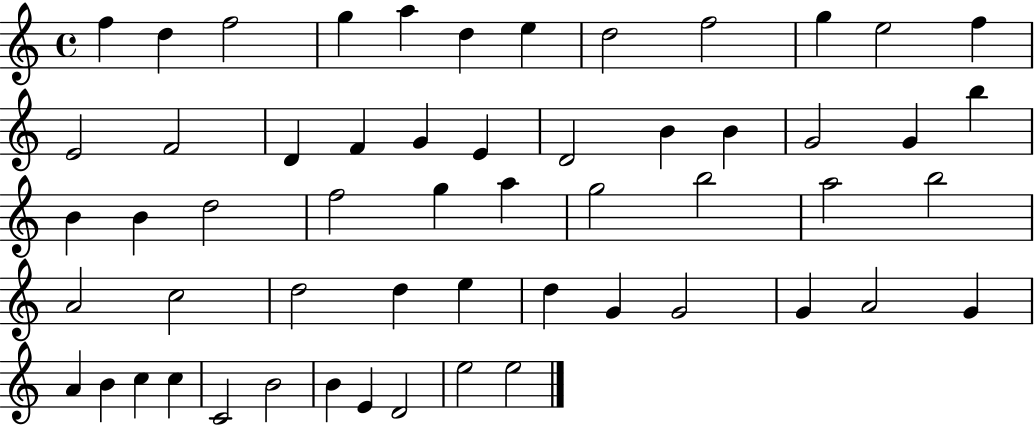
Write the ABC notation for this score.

X:1
T:
M:C
L:1/8
K:C
f2 d2 f4 | g2 a2 d2 e2 | d4 f4 | g2 e4 f2 |
E4 F4 | D2 F2 G2 E2 | D4 B2 B2 | G4 G2 b2 |
B2 B2 d4 | f4 g2 a2 | g4 b4 | a4 b4 |
A4 c4 | d4 d2 e2 | d2 G2 G4 | G2 A4 G2 |
A2 B2 c2 c2 | C4 B4 | B2 E2 D4 | e4 e4 |]